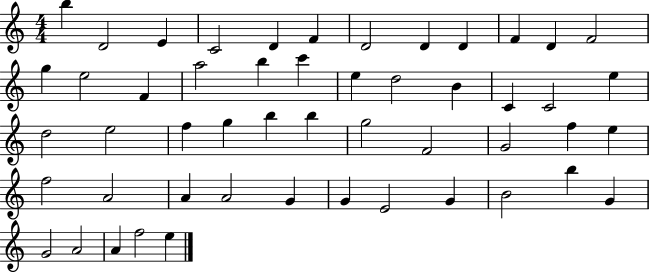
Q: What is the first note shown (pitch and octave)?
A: B5